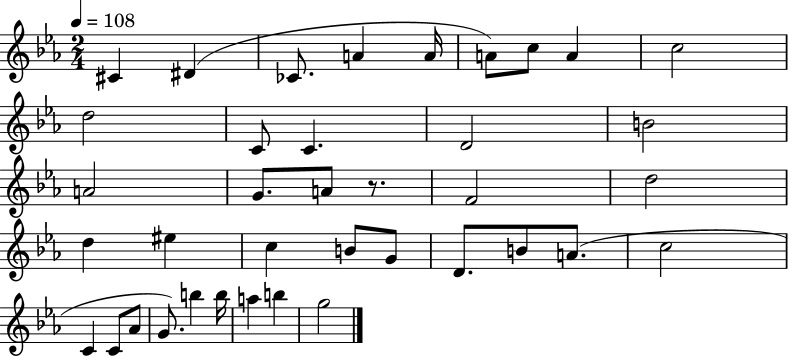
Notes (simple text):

C#4/q D#4/q Cb4/e. A4/q A4/s A4/e C5/e A4/q C5/h D5/h C4/e C4/q. D4/h B4/h A4/h G4/e. A4/e R/e. F4/h D5/h D5/q E#5/q C5/q B4/e G4/e D4/e. B4/e A4/e. C5/h C4/q C4/e Ab4/e G4/e. B5/q B5/s A5/q B5/q G5/h